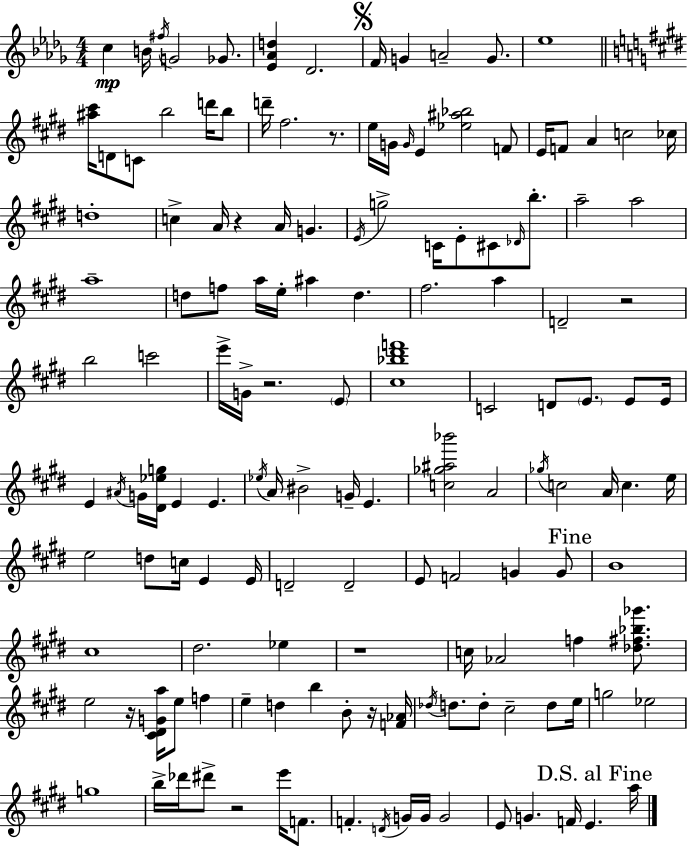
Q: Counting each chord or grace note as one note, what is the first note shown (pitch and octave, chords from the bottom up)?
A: C5